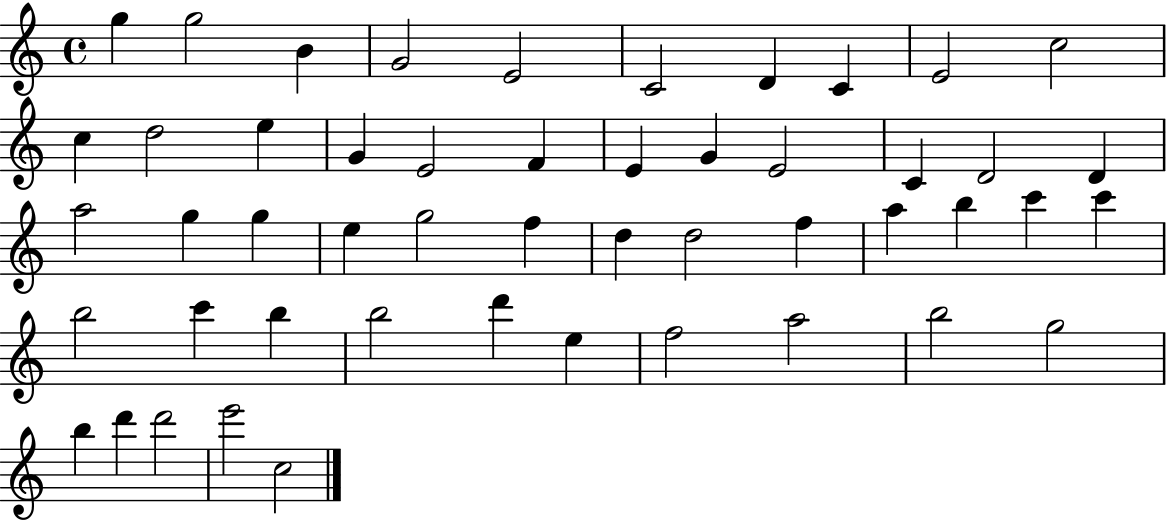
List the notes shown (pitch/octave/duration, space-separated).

G5/q G5/h B4/q G4/h E4/h C4/h D4/q C4/q E4/h C5/h C5/q D5/h E5/q G4/q E4/h F4/q E4/q G4/q E4/h C4/q D4/h D4/q A5/h G5/q G5/q E5/q G5/h F5/q D5/q D5/h F5/q A5/q B5/q C6/q C6/q B5/h C6/q B5/q B5/h D6/q E5/q F5/h A5/h B5/h G5/h B5/q D6/q D6/h E6/h C5/h